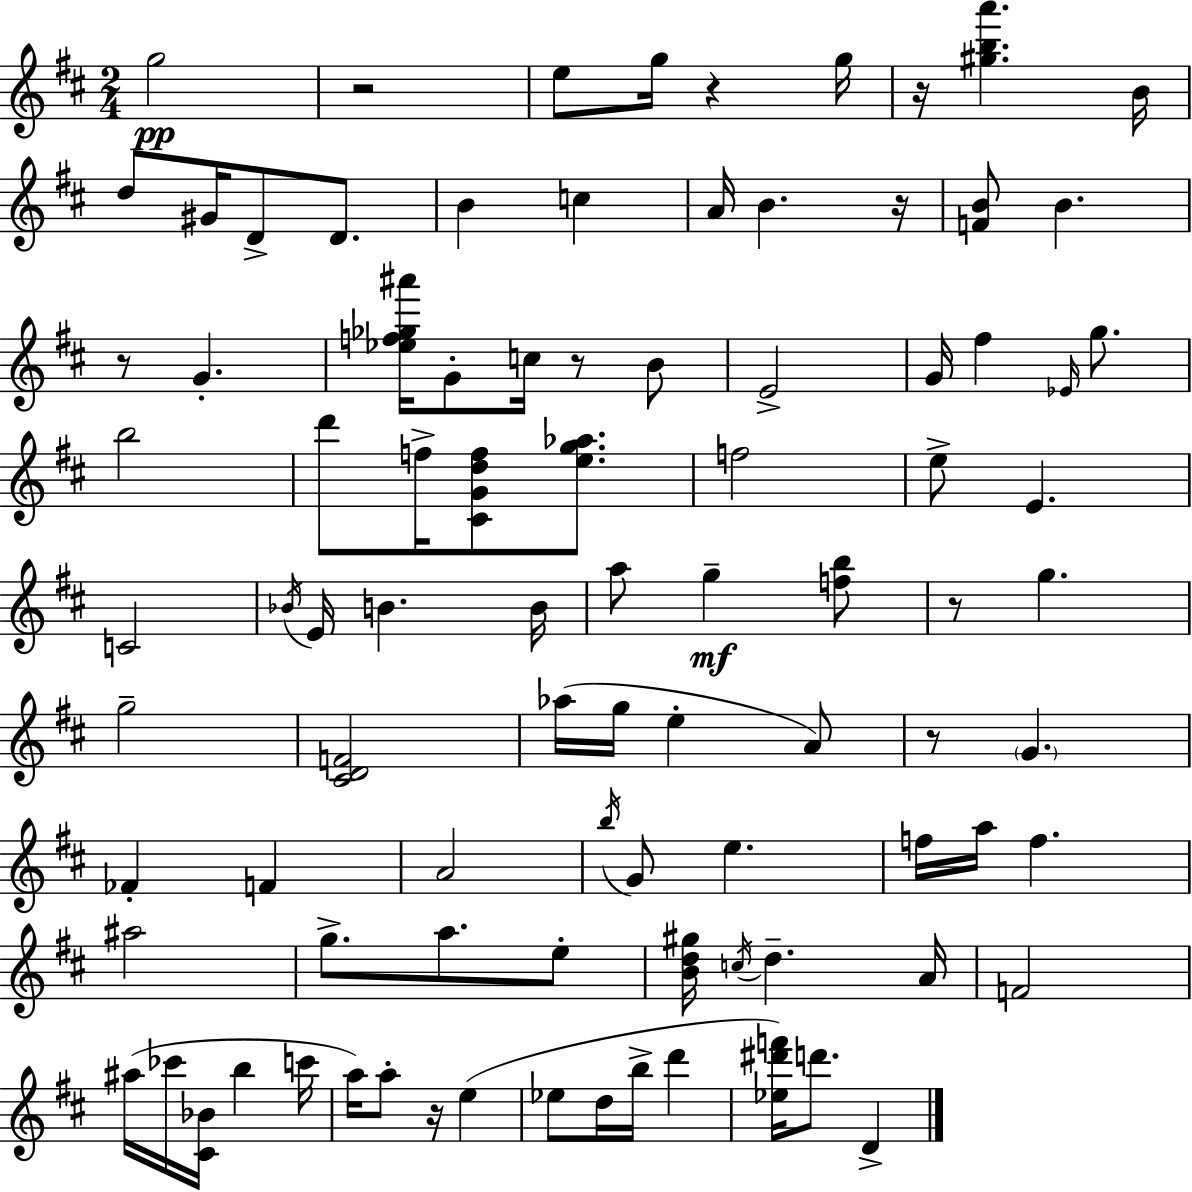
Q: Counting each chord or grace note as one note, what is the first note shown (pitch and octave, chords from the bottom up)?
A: G5